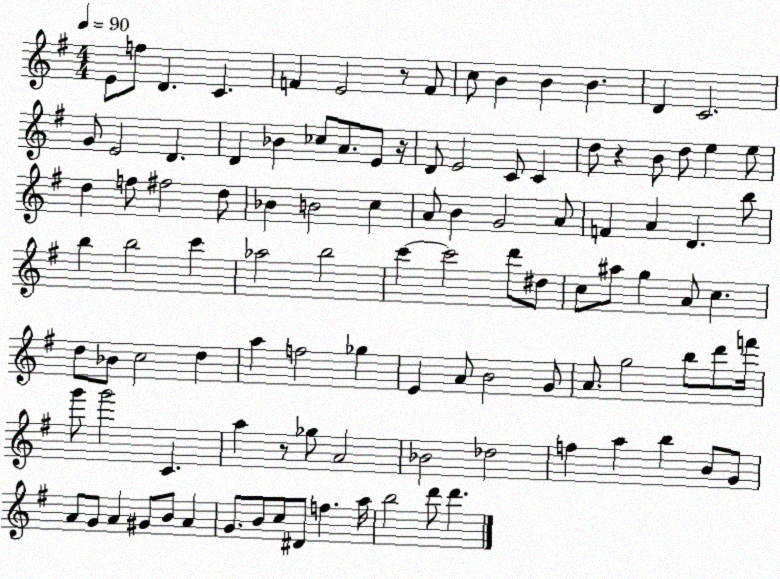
X:1
T:
M:4/4
L:1/8
Q:1/4=90
K:G
E =f D3 C3 | =F2 E4 z =F | c B2 B2 B3 | D2 C6 |
G E4 D3 | D2 _B2 _c A3/2 E z/2 | D E4 C C2 | d z2 B d e2 e |
d2 =f ^f4 d | _B2 =B4 c2 | A B2 G4 A | =F2 A2 D3 b |
b2 b4 c'2 | _a4 b4 | c'2- c'4 d' ^d | c ^a g2 =A c3 |
d _B c4 d2 | a2 =f4 _g2 | E2 A B4 G | A3/2 g4 b d' =f'/2 |
g' g'4 C3 | a2 z _g A4 | _B4 _d4 | =f2 a2 b2 B G |
A G A2 ^G B A2 | G3/2 B c ^D =f3 a/2 | b4 d' d'3 |]